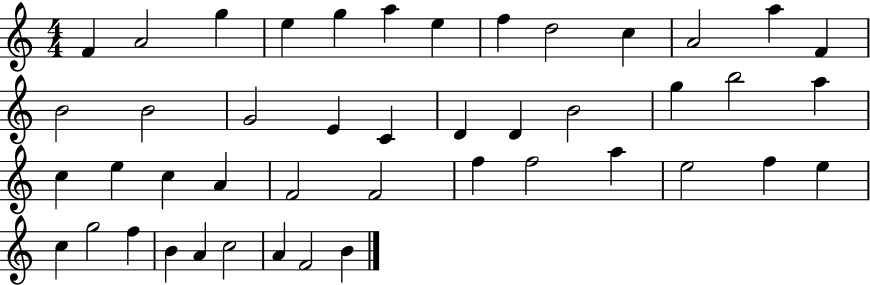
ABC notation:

X:1
T:
M:4/4
L:1/8
K:C
F2 A4 g2 | e2 g2 a2 e2 | f2 d4 c2 | A4 a2 F2 |
B4 B4 | G4 E2 C2 | D2 D2 B4 | g2 b4 a2 |
c2 e2 c2 A2 | F4 F4 | f2 f4 a2 | e4 f2 e2 |
c2 g4 f2 | B2 A2 c4 | A2 F4 B2 |]